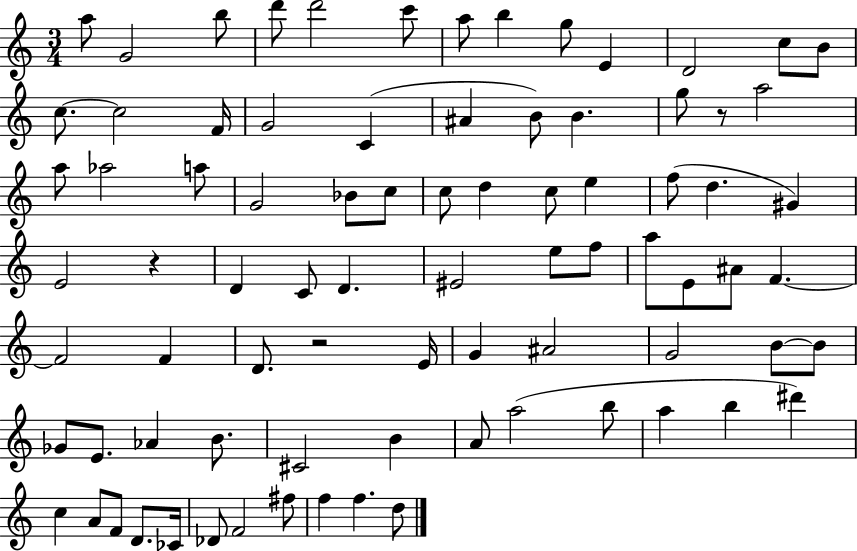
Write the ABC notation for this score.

X:1
T:
M:3/4
L:1/8
K:C
a G4 b | d' d'4 c' | a b2 g E2 | D4 c B |
c3/2- c4 F/2 | G4 (C2 | ^A2 B) B3 | g z a4 |
a _a4 =a | G4 _B c | c d2 c e2 | (f d3 ^G2) |
E4 z2 | D2 C D3 | ^E4 =e f | a E ^A F3- |
F4 F2 | D3/2 z4 E/2 | G2 ^A4 | G4 B- B |
_G E3/2 _A2 B3/2 | ^C4 B2 | A (a4 b | a2 b2 ^d'2) |
c2 A F D3/2 _C/2 | _D F4 ^f | f2 f3 d |]